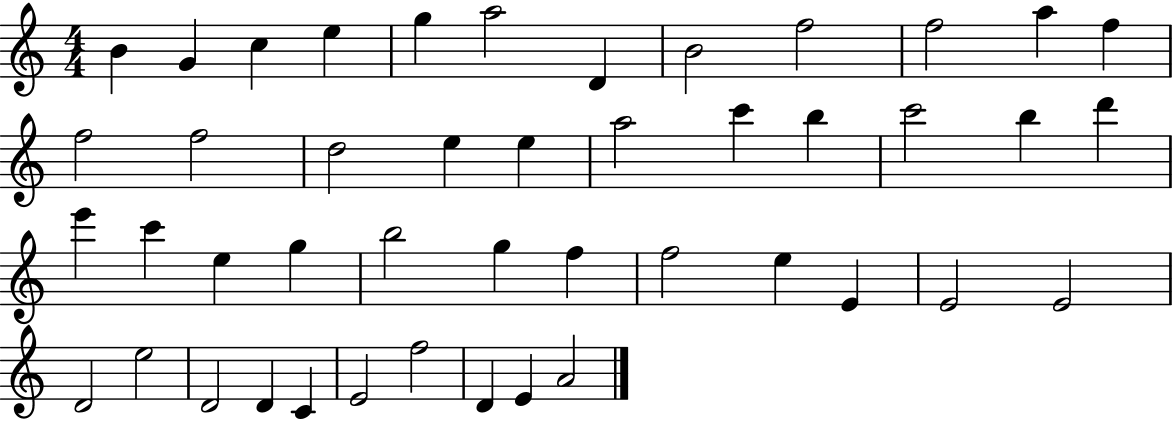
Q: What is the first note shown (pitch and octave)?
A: B4